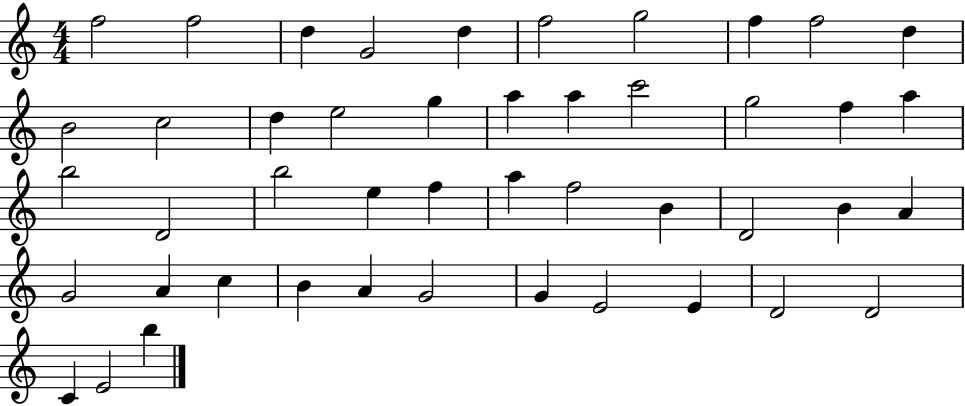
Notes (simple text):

F5/h F5/h D5/q G4/h D5/q F5/h G5/h F5/q F5/h D5/q B4/h C5/h D5/q E5/h G5/q A5/q A5/q C6/h G5/h F5/q A5/q B5/h D4/h B5/h E5/q F5/q A5/q F5/h B4/q D4/h B4/q A4/q G4/h A4/q C5/q B4/q A4/q G4/h G4/q E4/h E4/q D4/h D4/h C4/q E4/h B5/q